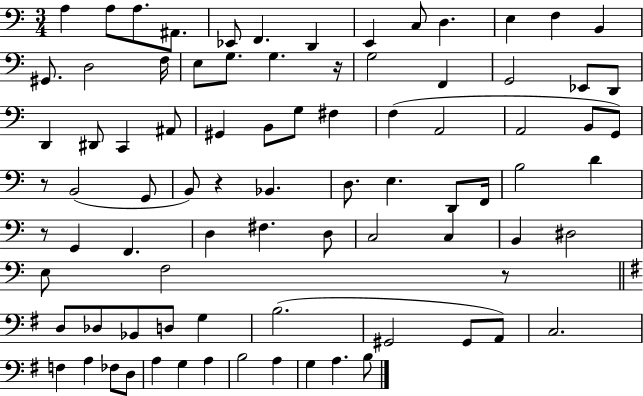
{
  \clef bass
  \numericTimeSignature
  \time 3/4
  \key c \major
  a4 a8 a8. ais,8. | ees,8 f,4. d,4 | e,4 c8 d4. | e4 f4 b,4 | \break gis,8. d2 f16 | e8 g8. g4. r16 | g2 f,4 | g,2 ees,8 d,8 | \break d,4 dis,8 c,4 ais,8 | gis,4 b,8 g8 fis4 | f4( a,2 | a,2 b,8 g,8) | \break r8 b,2( g,8 | b,8) r4 bes,4. | d8. e4. d,8 f,16 | b2 d'4 | \break r8 g,4 f,4. | d4 fis4. d8 | c2 c4 | b,4 dis2 | \break e8 f2 r8 | \bar "||" \break \key g \major d8 des8 bes,8 d8 g4 | b2.( | gis,2 gis,8 a,8) | c2. | \break f4 a4 fes8 d8 | a4 g4 a4 | b2 a4 | g4 a4. b8 | \break \bar "|."
}